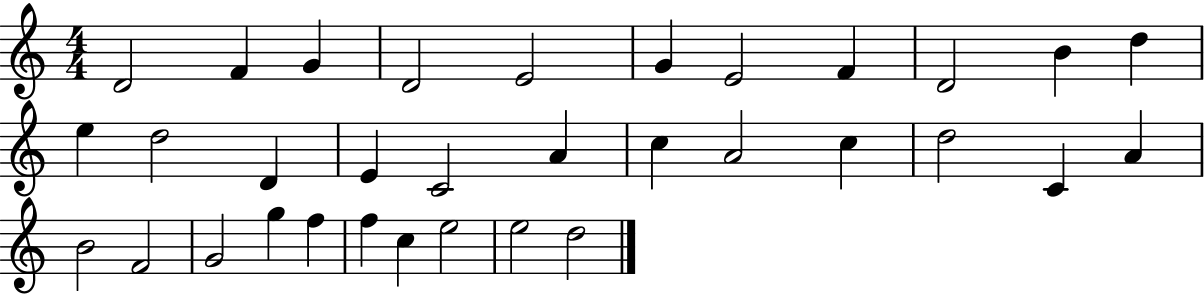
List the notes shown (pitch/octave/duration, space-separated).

D4/h F4/q G4/q D4/h E4/h G4/q E4/h F4/q D4/h B4/q D5/q E5/q D5/h D4/q E4/q C4/h A4/q C5/q A4/h C5/q D5/h C4/q A4/q B4/h F4/h G4/h G5/q F5/q F5/q C5/q E5/h E5/h D5/h